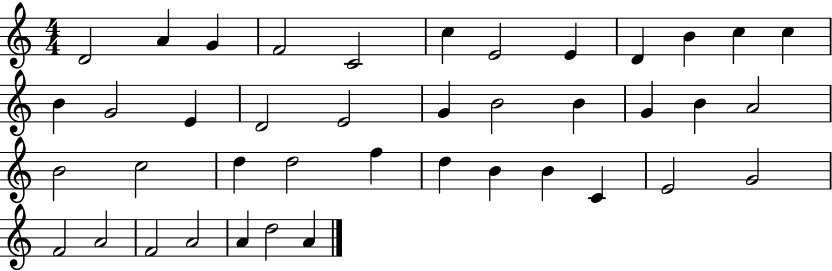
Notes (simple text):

D4/h A4/q G4/q F4/h C4/h C5/q E4/h E4/q D4/q B4/q C5/q C5/q B4/q G4/h E4/q D4/h E4/h G4/q B4/h B4/q G4/q B4/q A4/h B4/h C5/h D5/q D5/h F5/q D5/q B4/q B4/q C4/q E4/h G4/h F4/h A4/h F4/h A4/h A4/q D5/h A4/q